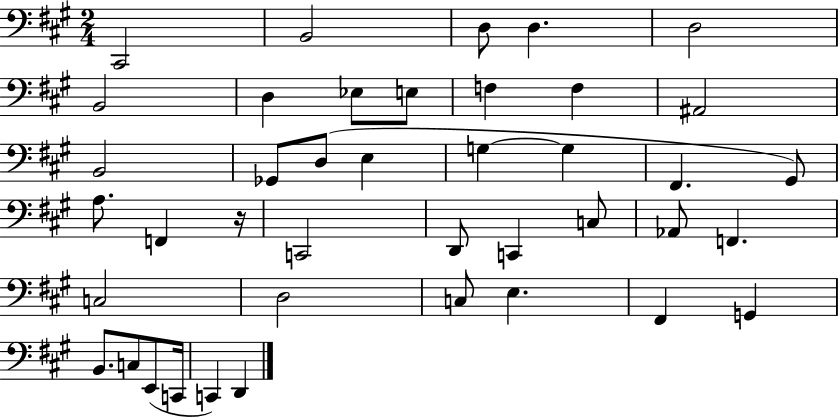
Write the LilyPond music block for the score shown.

{
  \clef bass
  \numericTimeSignature
  \time 2/4
  \key a \major
  cis,2 | b,2 | d8 d4. | d2 | \break b,2 | d4 ees8 e8 | f4 f4 | ais,2 | \break b,2 | ges,8 d8( e4 | g4~ g4 | fis,4. gis,8) | \break a8. f,4 r16 | c,2 | d,8 c,4 c8 | aes,8 f,4. | \break c2 | d2 | c8 e4. | fis,4 g,4 | \break b,8. c8 e,8( c,16 | c,4) d,4 | \bar "|."
}